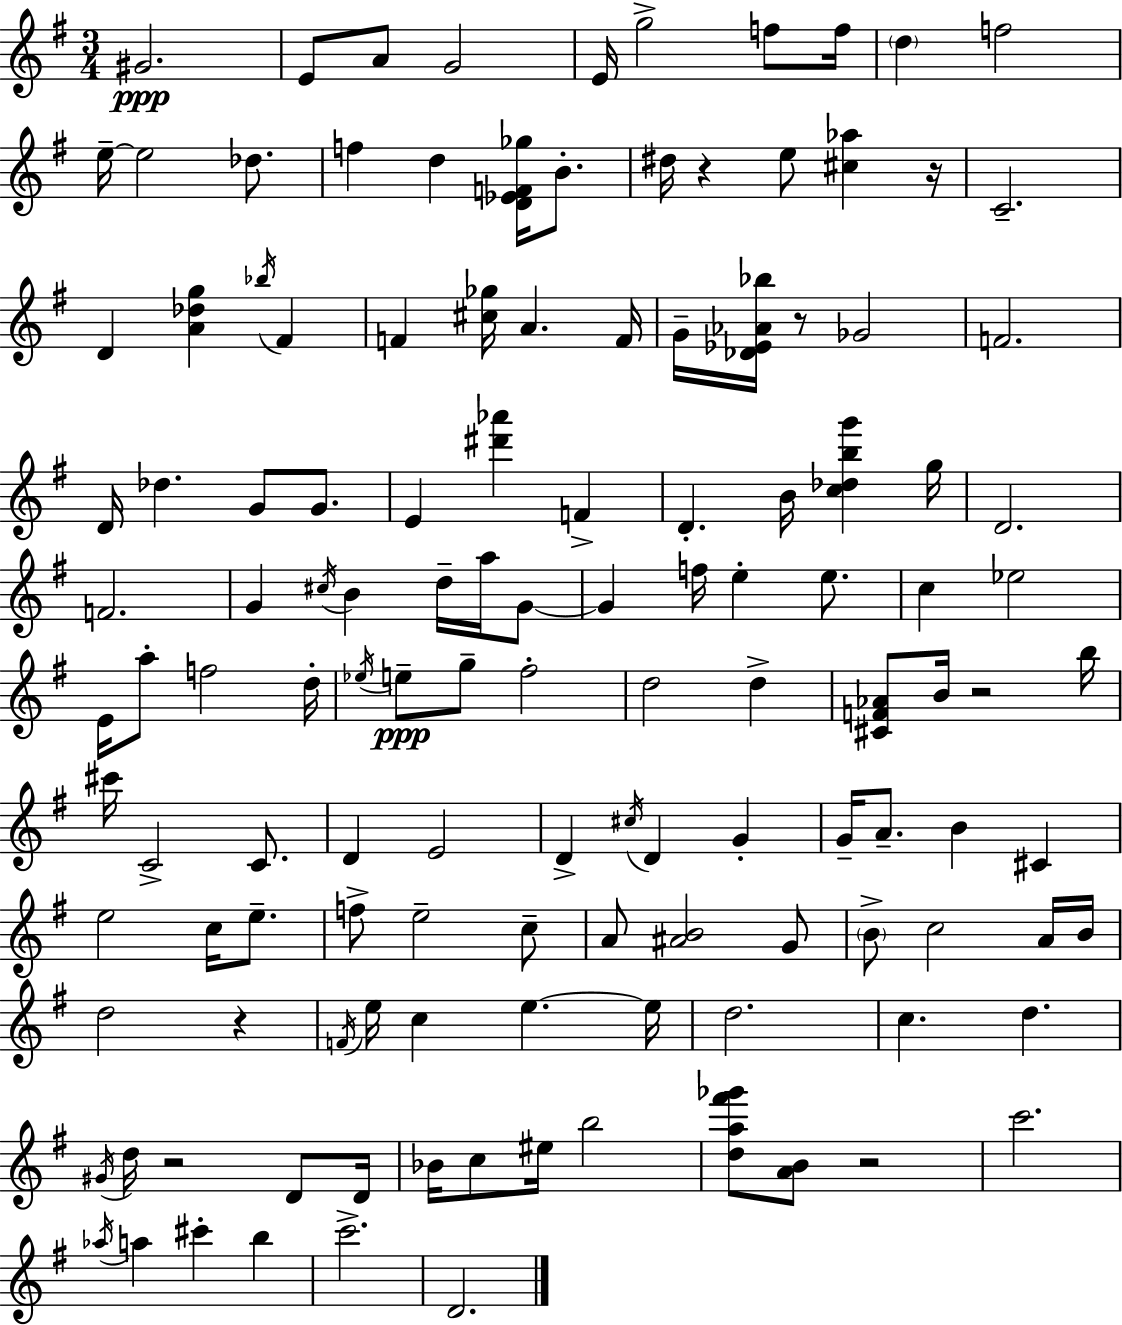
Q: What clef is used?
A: treble